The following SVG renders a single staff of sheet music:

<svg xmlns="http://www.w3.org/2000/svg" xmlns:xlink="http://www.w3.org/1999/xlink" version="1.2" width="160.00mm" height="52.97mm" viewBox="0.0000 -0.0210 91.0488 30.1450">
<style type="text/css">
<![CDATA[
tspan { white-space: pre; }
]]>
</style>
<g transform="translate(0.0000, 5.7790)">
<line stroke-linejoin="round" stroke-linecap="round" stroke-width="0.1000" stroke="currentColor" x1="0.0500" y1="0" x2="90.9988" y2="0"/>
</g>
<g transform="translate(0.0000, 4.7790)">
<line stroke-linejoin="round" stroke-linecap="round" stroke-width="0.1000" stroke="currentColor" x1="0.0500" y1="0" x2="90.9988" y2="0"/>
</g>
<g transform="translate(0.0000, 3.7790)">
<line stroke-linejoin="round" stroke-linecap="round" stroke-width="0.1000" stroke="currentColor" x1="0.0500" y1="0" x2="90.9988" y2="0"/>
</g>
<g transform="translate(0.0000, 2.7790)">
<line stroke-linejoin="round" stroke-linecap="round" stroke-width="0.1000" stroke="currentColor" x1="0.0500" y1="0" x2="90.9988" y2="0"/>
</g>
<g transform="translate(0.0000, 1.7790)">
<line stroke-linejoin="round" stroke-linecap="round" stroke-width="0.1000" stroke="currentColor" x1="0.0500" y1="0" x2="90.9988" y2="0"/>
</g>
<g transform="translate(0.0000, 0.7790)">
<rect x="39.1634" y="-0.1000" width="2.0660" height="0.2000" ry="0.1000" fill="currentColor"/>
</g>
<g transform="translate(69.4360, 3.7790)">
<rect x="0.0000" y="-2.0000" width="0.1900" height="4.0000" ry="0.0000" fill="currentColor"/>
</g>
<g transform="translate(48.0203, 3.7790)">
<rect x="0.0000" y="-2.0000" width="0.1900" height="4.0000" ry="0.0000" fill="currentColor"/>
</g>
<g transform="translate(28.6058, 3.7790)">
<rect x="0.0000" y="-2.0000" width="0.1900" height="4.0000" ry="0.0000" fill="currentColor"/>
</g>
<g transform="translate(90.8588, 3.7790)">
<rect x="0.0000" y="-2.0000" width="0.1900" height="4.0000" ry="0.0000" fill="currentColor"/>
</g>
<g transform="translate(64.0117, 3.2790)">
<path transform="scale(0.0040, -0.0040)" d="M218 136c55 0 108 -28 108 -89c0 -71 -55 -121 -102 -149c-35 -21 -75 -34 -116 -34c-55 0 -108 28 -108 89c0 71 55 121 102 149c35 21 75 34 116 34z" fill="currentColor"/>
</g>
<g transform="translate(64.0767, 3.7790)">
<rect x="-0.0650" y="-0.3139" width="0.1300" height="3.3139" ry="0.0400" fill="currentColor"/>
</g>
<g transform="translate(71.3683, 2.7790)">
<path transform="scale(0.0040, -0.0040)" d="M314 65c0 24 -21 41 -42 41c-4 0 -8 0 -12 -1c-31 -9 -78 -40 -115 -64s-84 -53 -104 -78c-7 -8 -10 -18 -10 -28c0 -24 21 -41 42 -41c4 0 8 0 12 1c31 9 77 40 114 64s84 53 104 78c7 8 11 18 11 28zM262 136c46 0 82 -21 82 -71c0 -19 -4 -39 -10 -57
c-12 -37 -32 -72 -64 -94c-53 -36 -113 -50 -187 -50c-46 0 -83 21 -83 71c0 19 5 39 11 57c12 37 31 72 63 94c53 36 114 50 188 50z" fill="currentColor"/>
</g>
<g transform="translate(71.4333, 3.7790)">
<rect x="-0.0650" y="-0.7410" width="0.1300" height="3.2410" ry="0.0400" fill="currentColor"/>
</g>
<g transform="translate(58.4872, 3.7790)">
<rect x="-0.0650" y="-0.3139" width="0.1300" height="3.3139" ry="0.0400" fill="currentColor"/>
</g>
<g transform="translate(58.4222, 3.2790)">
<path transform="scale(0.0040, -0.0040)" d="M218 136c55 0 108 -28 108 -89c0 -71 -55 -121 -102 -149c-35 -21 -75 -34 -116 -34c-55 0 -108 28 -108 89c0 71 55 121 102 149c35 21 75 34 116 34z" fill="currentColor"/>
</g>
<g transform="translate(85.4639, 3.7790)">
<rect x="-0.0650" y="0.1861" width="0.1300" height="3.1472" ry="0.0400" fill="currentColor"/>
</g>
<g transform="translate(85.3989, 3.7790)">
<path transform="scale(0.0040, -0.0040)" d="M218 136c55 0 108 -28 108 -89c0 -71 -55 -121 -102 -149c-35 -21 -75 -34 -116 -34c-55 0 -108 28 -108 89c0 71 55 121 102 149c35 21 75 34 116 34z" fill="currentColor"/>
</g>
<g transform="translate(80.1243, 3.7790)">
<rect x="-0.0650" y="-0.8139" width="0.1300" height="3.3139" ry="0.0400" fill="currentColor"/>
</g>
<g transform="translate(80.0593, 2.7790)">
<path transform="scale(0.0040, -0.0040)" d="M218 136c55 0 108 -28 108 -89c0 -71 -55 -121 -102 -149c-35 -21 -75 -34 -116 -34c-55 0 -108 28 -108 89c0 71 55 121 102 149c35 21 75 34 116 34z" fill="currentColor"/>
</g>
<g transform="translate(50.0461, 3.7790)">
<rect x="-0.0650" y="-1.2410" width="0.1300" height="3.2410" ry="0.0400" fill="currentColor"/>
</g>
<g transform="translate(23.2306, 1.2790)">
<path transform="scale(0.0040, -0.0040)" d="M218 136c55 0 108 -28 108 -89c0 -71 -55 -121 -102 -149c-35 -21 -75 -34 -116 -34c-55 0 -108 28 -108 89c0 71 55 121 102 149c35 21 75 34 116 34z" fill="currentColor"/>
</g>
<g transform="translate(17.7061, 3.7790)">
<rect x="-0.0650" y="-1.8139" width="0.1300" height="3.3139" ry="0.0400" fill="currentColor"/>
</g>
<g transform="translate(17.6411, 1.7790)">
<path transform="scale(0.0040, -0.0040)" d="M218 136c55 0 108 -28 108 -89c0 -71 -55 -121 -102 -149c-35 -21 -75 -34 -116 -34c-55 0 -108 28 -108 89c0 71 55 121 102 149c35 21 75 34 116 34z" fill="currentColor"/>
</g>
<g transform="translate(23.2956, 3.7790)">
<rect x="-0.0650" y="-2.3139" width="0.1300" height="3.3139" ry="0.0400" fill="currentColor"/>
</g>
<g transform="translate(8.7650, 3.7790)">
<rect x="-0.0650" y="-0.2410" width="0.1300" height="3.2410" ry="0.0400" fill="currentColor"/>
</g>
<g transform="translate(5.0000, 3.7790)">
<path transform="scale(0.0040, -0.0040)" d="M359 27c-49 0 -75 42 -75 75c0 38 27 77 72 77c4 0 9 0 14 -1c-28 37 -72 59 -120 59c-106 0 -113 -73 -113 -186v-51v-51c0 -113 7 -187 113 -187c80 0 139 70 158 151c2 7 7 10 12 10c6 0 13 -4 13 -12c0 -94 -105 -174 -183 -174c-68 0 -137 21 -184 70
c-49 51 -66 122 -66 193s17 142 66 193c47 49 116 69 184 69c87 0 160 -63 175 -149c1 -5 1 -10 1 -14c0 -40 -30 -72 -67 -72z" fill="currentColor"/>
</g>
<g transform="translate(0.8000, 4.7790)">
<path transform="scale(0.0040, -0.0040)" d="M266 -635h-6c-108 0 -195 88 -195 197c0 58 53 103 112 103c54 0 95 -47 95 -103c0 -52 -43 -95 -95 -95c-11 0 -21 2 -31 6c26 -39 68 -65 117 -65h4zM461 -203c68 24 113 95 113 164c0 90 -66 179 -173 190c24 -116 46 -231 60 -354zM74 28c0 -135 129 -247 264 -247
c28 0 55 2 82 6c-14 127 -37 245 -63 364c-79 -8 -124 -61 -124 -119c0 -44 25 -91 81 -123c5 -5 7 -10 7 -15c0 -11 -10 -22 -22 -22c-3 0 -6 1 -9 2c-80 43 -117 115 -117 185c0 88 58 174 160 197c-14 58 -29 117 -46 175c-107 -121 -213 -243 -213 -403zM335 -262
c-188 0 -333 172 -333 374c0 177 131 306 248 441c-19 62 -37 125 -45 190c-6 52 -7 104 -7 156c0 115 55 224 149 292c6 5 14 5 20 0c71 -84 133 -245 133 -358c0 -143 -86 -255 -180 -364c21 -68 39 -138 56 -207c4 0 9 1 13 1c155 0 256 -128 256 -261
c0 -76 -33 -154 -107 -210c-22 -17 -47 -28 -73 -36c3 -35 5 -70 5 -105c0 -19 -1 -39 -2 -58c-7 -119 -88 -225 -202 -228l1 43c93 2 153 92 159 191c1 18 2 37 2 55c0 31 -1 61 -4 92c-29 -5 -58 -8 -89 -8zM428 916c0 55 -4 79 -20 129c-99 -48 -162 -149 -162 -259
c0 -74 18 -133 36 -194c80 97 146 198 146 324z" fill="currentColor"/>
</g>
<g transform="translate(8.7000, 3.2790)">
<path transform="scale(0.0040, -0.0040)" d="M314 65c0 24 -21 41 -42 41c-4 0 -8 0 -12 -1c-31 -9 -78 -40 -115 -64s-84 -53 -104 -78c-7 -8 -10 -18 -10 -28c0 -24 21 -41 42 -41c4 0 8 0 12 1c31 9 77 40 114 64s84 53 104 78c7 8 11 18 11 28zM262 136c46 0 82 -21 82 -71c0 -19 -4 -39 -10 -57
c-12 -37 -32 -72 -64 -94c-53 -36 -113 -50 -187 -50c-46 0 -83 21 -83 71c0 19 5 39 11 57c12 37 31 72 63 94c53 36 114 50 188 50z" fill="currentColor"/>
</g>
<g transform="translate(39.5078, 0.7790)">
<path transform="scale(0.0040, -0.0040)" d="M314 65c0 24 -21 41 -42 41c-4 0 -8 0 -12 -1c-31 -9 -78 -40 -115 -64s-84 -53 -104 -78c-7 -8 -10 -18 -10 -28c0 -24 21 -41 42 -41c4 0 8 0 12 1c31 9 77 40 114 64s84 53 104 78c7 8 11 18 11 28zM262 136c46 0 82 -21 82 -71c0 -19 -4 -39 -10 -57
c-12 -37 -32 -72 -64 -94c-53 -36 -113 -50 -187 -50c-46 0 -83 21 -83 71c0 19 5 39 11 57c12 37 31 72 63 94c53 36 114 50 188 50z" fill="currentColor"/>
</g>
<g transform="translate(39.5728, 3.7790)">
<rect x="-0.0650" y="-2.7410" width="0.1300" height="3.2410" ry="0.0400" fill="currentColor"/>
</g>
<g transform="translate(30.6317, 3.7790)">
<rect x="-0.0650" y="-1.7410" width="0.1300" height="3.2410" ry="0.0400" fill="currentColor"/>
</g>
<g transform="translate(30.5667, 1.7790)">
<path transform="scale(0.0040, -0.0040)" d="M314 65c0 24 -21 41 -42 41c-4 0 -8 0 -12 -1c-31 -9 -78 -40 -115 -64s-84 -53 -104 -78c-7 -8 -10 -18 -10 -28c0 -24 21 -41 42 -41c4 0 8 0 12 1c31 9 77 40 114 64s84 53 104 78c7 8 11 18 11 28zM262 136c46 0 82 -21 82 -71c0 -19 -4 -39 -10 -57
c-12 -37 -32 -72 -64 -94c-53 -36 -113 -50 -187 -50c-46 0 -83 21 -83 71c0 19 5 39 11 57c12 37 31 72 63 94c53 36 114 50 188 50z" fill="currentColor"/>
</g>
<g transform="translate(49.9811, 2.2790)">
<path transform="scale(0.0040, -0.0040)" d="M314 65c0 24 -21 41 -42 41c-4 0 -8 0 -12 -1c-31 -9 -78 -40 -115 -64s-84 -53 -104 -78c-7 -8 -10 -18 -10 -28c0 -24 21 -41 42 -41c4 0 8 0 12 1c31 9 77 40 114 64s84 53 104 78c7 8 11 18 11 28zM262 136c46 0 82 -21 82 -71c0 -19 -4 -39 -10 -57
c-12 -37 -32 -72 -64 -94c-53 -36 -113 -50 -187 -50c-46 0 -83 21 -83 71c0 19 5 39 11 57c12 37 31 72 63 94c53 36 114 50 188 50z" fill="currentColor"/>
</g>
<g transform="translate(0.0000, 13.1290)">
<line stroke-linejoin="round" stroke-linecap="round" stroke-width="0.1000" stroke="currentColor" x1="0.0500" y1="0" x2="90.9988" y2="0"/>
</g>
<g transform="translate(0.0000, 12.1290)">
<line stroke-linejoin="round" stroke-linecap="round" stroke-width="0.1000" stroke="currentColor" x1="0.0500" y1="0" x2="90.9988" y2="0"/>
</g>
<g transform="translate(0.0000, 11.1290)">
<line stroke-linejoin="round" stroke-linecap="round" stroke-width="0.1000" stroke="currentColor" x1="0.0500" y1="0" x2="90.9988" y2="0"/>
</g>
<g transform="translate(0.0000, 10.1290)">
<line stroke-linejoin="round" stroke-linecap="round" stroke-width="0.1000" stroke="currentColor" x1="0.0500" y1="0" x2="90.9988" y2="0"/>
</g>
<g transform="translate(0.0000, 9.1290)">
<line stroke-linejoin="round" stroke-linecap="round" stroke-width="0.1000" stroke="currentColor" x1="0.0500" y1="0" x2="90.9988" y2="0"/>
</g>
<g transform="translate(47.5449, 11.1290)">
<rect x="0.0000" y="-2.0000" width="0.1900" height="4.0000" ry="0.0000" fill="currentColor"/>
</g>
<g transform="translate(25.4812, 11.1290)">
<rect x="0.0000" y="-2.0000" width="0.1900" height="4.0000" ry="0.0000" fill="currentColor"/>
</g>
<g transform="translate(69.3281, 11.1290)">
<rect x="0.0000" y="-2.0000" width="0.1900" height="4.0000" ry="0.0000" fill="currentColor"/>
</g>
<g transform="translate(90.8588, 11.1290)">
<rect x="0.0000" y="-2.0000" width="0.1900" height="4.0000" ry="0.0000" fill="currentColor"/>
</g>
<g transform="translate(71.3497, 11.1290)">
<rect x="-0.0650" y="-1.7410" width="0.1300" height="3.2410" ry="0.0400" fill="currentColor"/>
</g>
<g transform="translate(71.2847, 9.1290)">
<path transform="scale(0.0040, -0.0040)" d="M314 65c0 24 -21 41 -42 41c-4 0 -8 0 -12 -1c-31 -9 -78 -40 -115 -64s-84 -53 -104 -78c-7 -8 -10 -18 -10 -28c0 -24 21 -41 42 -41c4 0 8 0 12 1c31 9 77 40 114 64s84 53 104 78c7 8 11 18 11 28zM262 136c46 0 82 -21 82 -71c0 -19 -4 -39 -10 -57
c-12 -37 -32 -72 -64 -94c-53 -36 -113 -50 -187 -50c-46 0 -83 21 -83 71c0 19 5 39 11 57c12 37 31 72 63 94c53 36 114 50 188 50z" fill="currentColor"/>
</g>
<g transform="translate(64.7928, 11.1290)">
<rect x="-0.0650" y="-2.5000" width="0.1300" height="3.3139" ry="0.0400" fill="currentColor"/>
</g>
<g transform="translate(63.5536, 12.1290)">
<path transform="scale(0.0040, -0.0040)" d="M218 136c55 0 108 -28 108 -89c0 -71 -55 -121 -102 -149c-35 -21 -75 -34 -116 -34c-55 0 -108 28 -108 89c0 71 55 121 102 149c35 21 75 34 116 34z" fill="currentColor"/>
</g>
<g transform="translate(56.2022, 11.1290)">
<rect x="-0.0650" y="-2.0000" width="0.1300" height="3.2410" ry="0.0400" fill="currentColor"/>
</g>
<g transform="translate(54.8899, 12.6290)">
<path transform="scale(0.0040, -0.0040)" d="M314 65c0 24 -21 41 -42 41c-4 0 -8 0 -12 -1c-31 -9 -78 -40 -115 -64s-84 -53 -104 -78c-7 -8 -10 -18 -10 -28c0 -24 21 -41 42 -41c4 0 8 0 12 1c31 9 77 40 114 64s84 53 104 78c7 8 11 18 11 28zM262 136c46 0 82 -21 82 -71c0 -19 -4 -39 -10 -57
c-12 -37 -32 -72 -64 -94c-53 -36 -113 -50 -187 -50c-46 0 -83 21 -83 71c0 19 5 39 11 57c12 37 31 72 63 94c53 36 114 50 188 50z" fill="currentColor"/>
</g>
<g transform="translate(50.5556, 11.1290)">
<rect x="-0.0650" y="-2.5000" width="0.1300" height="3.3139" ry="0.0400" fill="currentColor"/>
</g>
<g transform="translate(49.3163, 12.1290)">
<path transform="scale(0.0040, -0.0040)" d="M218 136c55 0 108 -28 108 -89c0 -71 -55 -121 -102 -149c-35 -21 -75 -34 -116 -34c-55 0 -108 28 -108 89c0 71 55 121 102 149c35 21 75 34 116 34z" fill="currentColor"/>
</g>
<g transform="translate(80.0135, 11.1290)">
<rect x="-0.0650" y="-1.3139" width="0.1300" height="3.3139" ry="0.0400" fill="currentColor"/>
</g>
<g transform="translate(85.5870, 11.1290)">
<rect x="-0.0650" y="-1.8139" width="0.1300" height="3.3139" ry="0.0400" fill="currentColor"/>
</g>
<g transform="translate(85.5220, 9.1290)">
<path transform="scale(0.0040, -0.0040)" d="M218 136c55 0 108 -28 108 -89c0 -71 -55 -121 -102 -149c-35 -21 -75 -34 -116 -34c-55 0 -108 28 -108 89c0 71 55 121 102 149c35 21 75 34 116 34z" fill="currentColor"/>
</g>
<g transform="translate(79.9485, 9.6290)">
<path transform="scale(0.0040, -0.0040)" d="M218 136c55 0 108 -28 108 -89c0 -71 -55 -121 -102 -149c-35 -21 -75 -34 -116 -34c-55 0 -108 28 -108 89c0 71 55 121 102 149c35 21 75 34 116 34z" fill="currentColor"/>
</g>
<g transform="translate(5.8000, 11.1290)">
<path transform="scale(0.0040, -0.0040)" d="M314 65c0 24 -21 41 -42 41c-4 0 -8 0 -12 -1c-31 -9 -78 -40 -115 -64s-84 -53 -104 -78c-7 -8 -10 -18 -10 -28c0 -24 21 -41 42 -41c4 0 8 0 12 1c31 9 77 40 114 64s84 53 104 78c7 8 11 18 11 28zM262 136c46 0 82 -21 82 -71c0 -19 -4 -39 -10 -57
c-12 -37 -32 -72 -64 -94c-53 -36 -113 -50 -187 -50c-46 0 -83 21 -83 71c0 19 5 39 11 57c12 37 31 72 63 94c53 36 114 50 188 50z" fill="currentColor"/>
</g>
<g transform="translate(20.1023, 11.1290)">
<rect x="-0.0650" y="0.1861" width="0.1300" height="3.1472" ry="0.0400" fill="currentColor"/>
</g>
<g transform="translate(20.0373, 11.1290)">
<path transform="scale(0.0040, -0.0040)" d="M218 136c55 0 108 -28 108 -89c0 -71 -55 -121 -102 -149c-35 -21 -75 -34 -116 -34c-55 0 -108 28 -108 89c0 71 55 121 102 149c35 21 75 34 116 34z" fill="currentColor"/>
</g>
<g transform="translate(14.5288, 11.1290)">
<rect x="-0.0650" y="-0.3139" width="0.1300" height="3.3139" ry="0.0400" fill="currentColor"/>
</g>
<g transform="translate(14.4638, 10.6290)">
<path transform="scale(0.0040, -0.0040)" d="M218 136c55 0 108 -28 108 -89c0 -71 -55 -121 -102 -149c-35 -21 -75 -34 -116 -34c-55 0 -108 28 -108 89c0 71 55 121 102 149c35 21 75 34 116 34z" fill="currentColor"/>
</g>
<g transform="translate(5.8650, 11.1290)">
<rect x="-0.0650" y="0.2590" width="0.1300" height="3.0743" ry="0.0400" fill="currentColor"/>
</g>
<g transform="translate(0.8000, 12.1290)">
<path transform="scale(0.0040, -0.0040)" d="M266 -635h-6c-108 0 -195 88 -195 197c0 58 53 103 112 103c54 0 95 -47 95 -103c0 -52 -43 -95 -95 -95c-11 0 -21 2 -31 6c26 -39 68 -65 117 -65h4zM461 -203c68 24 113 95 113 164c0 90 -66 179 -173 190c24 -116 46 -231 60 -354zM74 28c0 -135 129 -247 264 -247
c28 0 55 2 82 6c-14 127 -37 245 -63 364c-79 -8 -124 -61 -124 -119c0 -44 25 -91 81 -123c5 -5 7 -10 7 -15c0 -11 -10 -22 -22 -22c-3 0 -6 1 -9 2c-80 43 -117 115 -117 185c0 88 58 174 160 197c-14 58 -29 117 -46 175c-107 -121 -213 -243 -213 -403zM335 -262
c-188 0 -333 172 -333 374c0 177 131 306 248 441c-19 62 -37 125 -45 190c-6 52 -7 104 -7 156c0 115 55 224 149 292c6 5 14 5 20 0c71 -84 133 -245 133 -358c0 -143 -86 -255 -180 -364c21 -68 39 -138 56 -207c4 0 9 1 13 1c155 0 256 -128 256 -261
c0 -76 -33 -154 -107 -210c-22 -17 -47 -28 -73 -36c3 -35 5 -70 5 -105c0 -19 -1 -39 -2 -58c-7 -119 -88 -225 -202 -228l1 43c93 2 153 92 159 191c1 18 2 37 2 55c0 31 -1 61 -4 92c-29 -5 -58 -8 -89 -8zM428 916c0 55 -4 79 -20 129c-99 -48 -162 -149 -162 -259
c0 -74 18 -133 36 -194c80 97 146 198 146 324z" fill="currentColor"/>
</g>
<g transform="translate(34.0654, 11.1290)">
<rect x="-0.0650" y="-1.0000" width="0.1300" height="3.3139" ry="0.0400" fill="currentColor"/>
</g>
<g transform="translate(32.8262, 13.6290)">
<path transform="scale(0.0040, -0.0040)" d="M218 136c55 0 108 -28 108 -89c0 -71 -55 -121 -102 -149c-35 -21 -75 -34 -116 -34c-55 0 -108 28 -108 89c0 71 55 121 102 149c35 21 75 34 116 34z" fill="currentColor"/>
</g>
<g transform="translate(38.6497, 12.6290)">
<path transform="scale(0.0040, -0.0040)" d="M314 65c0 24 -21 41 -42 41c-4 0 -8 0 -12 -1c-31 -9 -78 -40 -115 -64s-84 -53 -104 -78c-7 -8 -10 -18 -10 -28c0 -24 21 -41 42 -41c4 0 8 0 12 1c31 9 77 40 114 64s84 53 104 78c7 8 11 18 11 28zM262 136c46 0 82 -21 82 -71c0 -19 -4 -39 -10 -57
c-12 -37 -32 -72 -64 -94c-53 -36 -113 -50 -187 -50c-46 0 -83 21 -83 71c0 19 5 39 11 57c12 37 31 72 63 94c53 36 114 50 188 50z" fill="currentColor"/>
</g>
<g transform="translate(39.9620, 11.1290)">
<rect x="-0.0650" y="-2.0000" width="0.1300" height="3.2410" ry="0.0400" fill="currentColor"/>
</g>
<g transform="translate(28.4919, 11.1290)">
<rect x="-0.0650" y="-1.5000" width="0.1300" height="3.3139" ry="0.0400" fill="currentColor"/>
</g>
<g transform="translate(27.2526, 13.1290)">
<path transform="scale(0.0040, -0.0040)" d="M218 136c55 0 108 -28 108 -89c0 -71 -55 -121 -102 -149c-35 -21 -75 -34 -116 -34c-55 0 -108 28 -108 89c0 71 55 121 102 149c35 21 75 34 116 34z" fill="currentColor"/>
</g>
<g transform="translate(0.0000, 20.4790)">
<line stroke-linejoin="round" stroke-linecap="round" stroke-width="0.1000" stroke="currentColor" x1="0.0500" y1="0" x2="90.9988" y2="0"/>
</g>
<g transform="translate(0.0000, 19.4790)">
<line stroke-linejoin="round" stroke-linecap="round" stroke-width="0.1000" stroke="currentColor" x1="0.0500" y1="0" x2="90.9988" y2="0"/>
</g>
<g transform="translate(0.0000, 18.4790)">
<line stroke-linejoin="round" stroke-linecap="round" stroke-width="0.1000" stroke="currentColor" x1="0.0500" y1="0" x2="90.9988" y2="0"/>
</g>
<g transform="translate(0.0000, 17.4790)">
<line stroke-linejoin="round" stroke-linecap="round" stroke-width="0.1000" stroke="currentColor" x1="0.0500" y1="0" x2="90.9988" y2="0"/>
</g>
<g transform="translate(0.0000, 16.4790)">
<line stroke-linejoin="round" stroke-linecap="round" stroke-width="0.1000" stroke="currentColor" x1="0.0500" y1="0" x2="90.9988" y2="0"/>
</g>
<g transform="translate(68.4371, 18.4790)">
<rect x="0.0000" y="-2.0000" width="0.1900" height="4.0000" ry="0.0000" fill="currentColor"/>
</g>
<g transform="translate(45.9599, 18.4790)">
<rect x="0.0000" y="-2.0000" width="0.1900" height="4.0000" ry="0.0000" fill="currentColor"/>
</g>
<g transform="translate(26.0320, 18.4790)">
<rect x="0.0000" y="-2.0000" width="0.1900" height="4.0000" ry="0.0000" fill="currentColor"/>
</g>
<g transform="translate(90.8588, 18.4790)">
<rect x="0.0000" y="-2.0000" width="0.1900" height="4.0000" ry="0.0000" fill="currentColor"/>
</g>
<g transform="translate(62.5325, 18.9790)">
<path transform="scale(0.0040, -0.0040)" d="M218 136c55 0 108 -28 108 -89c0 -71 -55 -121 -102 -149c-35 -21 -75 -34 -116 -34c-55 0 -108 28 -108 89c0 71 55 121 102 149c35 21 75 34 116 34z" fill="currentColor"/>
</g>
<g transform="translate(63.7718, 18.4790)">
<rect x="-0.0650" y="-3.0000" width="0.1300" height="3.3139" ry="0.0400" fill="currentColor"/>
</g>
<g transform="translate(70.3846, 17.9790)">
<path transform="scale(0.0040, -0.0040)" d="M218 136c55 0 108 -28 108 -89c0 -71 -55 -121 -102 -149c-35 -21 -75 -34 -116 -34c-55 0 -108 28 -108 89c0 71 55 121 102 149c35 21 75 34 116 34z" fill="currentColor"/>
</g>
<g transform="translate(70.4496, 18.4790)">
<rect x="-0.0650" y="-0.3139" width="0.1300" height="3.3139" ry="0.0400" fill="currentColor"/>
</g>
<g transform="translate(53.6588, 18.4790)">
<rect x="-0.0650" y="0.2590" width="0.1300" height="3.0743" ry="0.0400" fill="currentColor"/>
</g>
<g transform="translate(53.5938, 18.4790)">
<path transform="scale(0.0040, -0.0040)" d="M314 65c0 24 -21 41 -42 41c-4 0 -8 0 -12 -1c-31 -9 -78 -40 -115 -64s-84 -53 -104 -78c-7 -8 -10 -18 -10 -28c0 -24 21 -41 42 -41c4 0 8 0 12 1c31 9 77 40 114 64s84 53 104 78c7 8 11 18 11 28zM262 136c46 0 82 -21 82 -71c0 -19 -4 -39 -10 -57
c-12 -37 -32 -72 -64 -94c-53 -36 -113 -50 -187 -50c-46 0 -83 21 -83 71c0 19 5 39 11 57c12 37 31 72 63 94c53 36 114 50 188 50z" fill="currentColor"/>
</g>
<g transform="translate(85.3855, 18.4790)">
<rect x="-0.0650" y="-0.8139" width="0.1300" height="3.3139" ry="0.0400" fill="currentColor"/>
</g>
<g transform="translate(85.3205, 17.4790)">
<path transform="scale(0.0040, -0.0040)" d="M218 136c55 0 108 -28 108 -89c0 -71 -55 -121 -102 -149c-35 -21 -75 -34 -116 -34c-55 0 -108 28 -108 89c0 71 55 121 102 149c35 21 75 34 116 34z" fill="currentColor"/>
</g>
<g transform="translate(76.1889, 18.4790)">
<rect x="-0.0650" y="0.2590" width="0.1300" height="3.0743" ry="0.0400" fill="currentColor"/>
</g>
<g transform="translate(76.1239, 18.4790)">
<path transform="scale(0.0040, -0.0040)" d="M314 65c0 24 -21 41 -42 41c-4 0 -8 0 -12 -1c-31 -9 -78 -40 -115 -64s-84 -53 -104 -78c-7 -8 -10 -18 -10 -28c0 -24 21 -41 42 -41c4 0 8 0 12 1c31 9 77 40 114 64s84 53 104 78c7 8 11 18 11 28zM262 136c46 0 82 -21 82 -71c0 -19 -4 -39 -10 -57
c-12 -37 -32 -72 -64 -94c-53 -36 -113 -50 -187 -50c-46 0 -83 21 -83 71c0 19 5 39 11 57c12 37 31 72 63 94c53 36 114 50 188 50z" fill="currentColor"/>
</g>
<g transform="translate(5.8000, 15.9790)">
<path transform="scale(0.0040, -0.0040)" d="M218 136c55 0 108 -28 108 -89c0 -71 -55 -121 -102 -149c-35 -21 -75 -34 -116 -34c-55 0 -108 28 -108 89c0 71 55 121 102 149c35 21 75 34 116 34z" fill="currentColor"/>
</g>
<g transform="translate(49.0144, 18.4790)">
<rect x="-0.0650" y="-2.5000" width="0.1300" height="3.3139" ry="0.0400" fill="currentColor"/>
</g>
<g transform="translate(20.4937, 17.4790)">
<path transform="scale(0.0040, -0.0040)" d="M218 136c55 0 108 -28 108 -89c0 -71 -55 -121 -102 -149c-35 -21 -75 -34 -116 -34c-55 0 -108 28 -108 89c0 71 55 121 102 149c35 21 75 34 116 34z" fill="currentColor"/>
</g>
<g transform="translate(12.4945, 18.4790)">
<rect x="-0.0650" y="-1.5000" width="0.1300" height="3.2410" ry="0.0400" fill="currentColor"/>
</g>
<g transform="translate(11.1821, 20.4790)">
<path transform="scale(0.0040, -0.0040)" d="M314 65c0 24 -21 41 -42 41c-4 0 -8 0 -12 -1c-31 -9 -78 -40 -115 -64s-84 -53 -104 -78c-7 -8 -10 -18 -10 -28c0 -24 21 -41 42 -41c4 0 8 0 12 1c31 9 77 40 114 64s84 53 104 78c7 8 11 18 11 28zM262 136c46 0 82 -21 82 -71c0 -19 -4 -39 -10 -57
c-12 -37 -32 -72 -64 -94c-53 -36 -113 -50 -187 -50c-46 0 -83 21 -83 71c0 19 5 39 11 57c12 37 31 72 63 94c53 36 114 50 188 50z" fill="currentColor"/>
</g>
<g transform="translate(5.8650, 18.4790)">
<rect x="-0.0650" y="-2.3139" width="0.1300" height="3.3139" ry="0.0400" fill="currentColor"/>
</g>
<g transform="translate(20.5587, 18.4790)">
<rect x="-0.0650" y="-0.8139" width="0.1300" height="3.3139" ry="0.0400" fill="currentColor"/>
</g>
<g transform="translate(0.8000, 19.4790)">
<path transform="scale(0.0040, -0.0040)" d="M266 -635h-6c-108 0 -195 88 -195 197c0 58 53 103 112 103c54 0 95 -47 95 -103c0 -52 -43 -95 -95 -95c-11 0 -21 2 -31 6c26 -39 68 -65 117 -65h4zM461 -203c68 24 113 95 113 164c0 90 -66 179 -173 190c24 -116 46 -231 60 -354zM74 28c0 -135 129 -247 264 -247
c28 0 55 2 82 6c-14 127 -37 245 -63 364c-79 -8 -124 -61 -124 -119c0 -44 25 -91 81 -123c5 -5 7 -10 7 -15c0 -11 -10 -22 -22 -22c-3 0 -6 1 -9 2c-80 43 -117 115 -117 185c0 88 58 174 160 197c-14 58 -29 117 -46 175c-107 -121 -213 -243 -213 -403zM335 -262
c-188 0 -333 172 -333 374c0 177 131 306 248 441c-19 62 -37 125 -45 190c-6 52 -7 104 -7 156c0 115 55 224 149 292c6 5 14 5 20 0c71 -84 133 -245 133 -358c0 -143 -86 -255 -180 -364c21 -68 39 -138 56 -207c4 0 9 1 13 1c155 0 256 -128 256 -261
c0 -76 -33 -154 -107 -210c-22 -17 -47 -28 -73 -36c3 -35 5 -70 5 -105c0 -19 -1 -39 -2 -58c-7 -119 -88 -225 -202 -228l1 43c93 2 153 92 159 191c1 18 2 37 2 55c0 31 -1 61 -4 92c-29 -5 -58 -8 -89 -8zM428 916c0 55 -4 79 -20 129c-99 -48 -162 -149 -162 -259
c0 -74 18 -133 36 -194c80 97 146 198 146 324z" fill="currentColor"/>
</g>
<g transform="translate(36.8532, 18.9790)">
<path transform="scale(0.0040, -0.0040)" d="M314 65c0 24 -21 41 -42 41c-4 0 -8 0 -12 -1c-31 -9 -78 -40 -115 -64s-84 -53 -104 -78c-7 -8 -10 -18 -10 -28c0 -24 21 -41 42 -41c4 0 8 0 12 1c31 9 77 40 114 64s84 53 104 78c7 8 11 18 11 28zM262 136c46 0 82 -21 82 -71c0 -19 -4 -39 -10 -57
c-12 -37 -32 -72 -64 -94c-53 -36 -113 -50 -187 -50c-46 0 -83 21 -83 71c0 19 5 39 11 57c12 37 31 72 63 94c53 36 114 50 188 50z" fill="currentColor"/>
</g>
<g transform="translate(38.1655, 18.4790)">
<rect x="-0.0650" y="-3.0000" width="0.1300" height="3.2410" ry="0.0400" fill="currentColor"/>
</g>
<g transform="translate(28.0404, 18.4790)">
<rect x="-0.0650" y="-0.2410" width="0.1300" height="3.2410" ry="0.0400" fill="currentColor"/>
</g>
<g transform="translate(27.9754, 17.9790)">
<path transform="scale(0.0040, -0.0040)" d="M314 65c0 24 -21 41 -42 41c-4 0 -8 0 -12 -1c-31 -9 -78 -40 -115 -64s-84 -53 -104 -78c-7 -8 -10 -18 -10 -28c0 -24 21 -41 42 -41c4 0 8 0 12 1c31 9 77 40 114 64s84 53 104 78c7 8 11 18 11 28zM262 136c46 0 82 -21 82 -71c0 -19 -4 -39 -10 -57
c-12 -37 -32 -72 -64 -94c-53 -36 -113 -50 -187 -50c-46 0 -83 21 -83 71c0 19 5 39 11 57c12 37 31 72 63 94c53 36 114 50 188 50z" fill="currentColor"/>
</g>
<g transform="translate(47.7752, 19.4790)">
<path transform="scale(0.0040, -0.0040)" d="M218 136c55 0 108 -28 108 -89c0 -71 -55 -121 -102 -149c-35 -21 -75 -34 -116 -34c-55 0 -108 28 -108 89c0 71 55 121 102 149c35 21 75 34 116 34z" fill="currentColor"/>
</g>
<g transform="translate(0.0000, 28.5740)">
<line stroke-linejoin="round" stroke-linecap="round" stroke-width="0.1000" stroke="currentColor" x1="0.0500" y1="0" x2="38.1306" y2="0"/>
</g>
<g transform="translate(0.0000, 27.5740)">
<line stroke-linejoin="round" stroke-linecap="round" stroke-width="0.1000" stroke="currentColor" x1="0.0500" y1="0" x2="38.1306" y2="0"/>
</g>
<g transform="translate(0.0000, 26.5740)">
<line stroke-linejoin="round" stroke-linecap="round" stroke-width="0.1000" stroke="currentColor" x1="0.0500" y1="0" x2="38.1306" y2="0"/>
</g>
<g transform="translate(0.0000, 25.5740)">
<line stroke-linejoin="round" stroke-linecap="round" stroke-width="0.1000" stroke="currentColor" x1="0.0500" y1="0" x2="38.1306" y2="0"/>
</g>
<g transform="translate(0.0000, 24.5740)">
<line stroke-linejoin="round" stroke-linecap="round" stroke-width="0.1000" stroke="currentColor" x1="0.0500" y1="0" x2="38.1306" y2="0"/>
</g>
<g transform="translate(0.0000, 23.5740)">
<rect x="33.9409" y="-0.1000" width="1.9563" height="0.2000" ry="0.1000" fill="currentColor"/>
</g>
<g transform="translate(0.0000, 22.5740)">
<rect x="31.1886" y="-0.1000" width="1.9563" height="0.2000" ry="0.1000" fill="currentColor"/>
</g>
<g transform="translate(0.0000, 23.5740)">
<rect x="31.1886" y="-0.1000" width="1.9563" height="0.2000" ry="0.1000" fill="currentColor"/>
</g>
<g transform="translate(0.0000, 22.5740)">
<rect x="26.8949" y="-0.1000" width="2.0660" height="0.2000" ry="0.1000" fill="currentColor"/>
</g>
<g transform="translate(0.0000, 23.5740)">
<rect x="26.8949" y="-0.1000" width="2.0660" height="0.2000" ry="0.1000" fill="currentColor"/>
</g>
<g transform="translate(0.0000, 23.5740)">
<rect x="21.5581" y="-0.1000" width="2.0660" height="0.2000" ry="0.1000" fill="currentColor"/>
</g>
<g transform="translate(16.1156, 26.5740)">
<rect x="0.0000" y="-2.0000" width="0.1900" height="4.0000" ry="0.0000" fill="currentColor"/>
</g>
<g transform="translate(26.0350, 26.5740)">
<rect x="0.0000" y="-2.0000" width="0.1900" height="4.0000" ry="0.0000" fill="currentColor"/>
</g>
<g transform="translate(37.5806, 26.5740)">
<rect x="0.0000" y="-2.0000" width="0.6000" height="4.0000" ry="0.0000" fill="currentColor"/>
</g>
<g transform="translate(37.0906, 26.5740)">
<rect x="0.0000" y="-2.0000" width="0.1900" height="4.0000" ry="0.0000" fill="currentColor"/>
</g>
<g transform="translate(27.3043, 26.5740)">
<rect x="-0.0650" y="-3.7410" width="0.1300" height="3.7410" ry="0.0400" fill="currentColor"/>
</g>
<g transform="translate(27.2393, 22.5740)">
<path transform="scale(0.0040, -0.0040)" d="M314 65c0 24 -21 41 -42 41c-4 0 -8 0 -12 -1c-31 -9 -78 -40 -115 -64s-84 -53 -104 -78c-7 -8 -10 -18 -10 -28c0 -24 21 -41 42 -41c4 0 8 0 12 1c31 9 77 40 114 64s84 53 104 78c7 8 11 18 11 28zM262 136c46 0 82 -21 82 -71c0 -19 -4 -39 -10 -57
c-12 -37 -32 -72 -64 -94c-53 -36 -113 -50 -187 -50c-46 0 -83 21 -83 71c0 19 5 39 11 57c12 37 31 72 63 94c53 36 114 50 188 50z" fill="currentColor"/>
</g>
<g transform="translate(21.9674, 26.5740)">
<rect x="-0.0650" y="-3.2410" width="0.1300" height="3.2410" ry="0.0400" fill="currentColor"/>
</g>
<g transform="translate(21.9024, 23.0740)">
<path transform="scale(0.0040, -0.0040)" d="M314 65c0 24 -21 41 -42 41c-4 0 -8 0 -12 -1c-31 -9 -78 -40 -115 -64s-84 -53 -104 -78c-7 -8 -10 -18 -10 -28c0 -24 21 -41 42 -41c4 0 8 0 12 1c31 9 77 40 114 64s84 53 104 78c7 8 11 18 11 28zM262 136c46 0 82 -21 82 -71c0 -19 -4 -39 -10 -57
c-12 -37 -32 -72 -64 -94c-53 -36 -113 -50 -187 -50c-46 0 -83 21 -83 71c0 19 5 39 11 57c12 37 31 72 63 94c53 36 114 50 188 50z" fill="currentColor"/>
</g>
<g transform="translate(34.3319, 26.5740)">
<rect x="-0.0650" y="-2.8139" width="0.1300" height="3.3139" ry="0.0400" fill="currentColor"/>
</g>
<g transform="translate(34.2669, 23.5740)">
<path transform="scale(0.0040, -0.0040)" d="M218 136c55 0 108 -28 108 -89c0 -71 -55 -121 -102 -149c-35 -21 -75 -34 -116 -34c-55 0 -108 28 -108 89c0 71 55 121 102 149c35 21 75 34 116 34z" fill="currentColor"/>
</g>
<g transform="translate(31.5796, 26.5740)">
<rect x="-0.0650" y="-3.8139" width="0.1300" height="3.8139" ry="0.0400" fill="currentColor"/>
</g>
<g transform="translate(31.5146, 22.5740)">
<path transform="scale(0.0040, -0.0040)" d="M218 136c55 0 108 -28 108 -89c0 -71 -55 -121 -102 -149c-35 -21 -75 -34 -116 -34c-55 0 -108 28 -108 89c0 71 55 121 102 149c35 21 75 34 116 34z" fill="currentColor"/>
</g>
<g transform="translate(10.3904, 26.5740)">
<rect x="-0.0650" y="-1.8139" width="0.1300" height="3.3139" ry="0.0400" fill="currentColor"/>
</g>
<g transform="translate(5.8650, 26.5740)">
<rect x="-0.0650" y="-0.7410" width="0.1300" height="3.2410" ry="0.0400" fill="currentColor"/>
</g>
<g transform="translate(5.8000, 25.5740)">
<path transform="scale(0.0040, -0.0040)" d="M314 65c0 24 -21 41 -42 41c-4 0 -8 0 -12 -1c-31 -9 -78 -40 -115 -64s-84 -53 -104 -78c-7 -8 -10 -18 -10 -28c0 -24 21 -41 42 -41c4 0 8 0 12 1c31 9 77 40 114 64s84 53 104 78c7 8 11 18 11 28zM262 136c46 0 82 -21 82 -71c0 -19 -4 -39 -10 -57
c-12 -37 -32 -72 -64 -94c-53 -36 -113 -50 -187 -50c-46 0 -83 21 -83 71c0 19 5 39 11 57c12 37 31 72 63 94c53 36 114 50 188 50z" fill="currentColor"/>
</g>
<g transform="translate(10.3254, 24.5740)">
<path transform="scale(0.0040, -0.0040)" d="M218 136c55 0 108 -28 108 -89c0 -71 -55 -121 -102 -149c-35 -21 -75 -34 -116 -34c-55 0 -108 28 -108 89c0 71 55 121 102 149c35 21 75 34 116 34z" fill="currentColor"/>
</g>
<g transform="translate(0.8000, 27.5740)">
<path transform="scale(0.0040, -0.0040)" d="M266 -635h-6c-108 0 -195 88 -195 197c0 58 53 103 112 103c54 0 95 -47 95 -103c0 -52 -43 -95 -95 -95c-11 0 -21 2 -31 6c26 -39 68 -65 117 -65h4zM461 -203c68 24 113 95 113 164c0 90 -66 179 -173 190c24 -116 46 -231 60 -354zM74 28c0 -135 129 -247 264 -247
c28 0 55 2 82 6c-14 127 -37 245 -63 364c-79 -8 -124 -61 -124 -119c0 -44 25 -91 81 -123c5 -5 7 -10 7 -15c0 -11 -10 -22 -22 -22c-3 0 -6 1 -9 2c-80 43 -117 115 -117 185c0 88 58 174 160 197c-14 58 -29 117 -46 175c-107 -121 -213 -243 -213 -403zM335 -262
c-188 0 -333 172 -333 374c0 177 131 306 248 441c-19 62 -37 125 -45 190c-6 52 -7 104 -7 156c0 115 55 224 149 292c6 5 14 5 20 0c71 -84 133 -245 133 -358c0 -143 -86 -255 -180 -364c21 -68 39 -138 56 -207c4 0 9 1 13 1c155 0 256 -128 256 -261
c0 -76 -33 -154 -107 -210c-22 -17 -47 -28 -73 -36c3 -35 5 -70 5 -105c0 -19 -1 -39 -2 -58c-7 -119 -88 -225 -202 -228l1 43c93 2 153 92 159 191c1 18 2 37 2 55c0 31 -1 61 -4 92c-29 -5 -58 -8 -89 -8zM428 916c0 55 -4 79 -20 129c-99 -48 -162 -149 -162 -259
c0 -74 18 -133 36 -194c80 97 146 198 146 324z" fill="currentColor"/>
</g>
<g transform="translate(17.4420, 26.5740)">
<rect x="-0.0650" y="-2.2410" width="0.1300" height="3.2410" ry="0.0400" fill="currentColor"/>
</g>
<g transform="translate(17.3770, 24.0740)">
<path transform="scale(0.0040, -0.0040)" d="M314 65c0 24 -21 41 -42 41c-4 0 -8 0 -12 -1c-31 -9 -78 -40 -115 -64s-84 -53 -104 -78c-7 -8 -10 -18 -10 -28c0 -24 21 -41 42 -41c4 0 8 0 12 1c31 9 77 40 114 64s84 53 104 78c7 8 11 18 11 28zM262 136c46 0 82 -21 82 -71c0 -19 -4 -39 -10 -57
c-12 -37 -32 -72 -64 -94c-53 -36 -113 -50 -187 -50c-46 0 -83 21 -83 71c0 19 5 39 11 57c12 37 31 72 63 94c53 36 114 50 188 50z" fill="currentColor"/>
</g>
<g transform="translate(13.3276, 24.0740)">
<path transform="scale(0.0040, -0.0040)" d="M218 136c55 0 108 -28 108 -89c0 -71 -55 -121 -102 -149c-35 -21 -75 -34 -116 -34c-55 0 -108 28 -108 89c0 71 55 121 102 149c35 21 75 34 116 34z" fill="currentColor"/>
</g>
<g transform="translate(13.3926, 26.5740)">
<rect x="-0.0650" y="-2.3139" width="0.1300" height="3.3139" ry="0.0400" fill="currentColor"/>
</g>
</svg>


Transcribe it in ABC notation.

X:1
T:
M:C
L:1/8
K:C
c4 f2 g2 | f4 a4 | e4 c2 c2 | d4 d2 B2 |
B4 c2 B2 | E2 D2 F4 | G2 F4 G2 | f4 e2 f2 |
g2 E4 d2 | c4 A4 | G2 B4 A2 | c2 B4 d2 |
d4 f2 g2 | g4 b4 | c'4 c'2 a2 |]